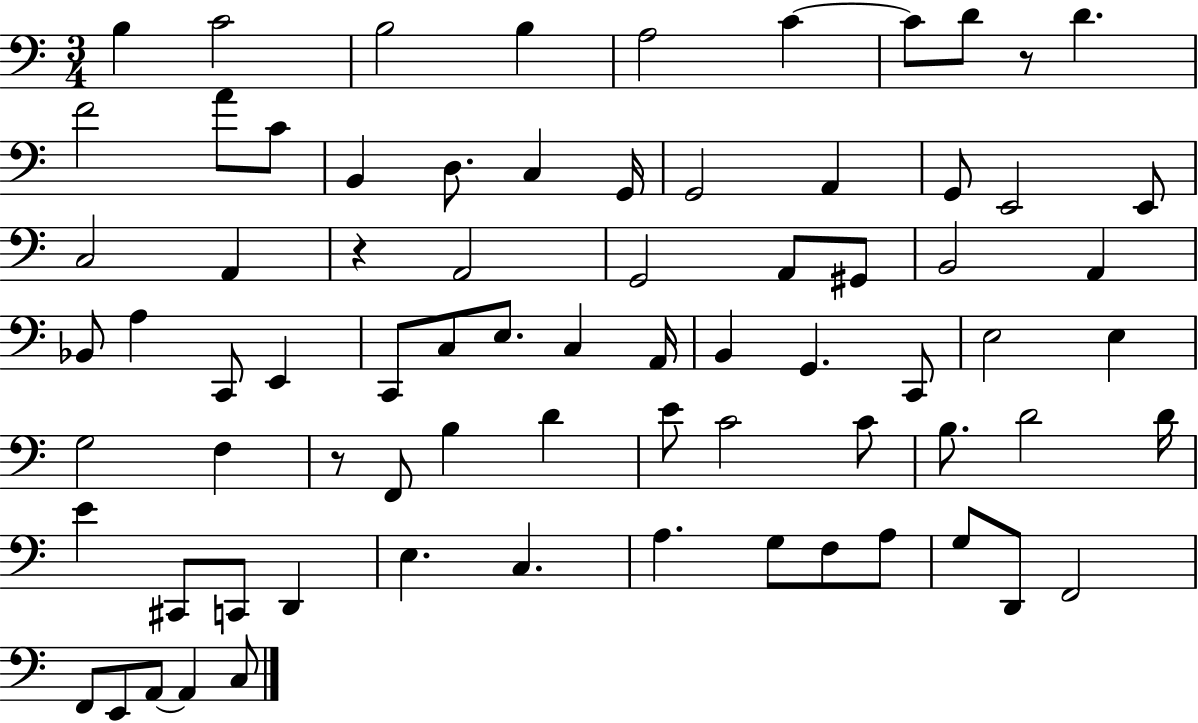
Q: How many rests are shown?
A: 3